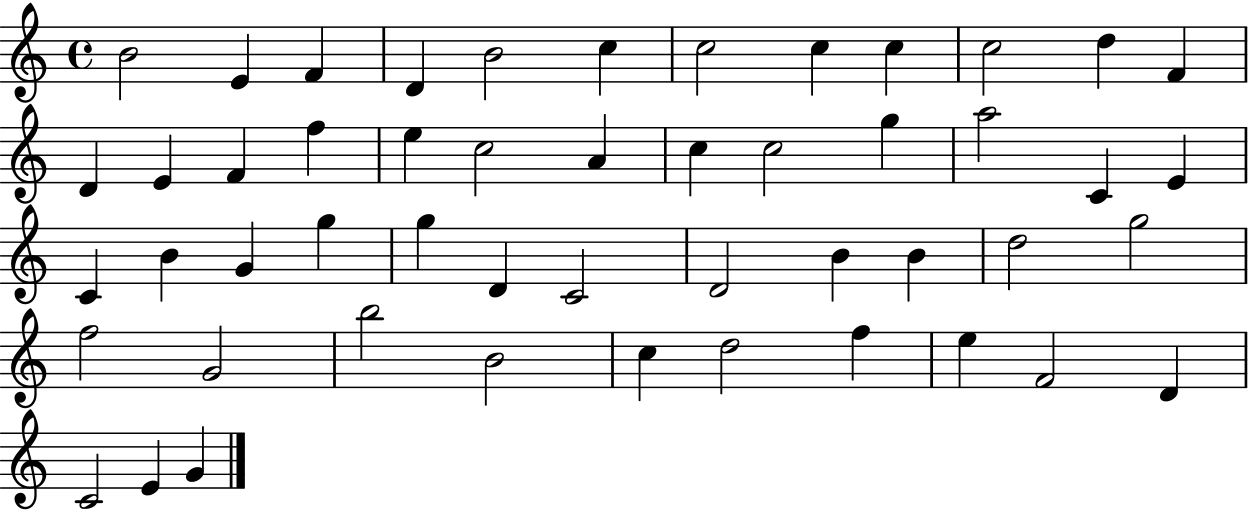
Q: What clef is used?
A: treble